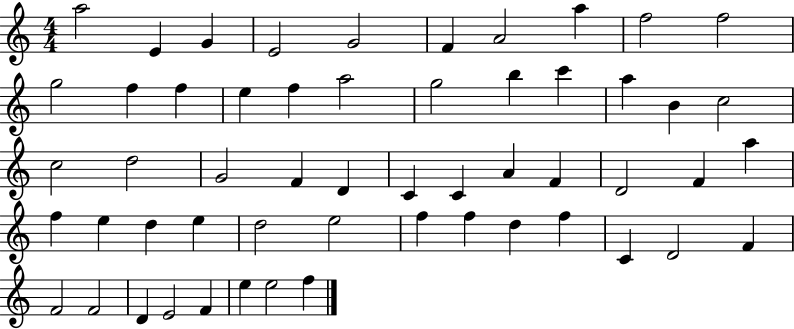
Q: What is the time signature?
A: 4/4